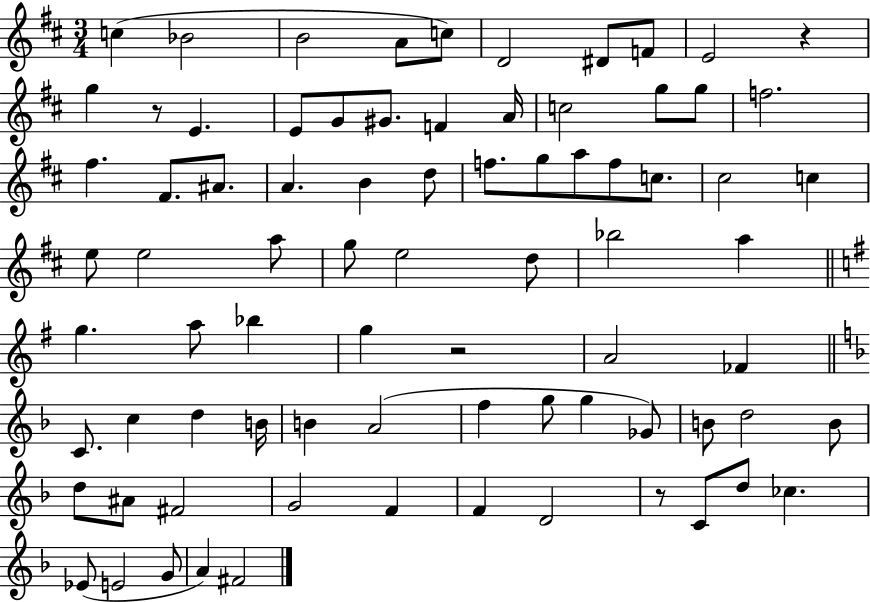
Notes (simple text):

C5/q Bb4/h B4/h A4/e C5/e D4/h D#4/e F4/e E4/h R/q G5/q R/e E4/q. E4/e G4/e G#4/e. F4/q A4/s C5/h G5/e G5/e F5/h. F#5/q. F#4/e. A#4/e. A4/q. B4/q D5/e F5/e. G5/e A5/e F5/e C5/e. C#5/h C5/q E5/e E5/h A5/e G5/e E5/h D5/e Bb5/h A5/q G5/q. A5/e Bb5/q G5/q R/h A4/h Fb4/q C4/e. C5/q D5/q B4/s B4/q A4/h F5/q G5/e G5/q Gb4/e B4/e D5/h B4/e D5/e A#4/e F#4/h G4/h F4/q F4/q D4/h R/e C4/e D5/e Cb5/q. Eb4/e E4/h G4/e A4/q F#4/h